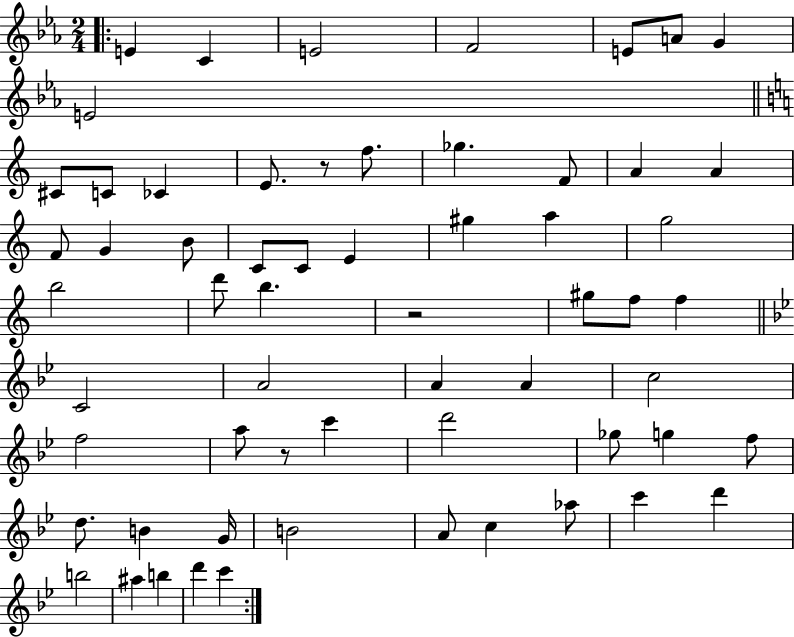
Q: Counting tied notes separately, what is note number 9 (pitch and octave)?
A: C#4